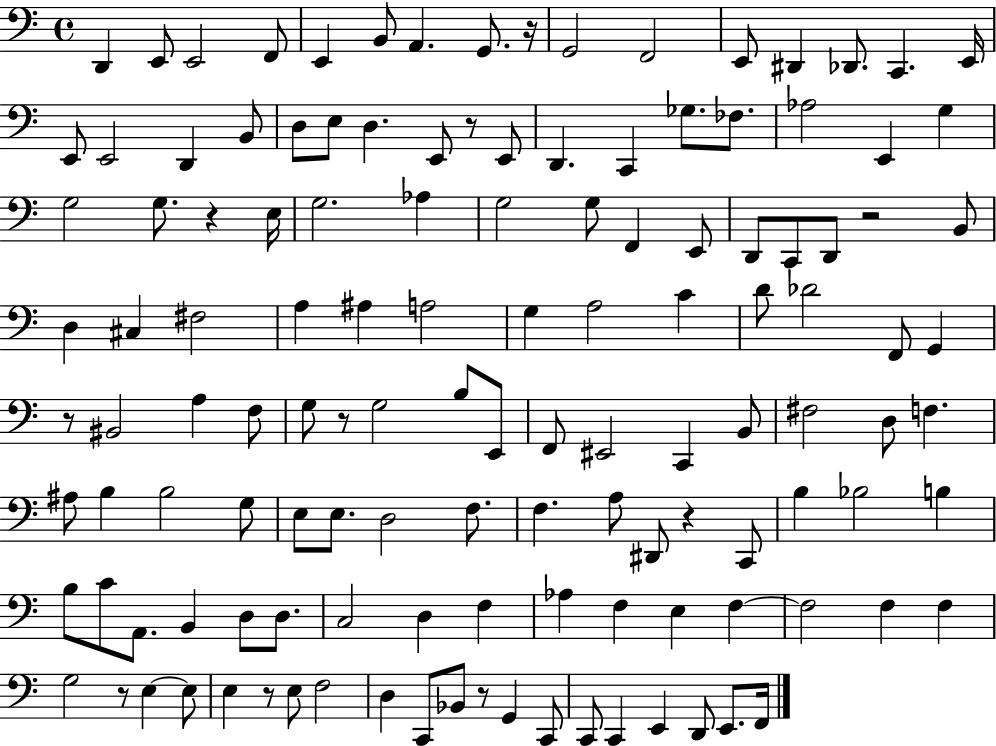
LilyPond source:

{
  \clef bass
  \time 4/4
  \defaultTimeSignature
  \key c \major
  d,4 e,8 e,2 f,8 | e,4 b,8 a,4. g,8. r16 | g,2 f,2 | e,8 dis,4 des,8. c,4. e,16 | \break e,8 e,2 d,4 b,8 | d8 e8 d4. e,8 r8 e,8 | d,4. c,4 ges8. fes8. | aes2 e,4 g4 | \break g2 g8. r4 e16 | g2. aes4 | g2 g8 f,4 e,8 | d,8 c,8 d,8 r2 b,8 | \break d4 cis4 fis2 | a4 ais4 a2 | g4 a2 c'4 | d'8 des'2 f,8 g,4 | \break r8 bis,2 a4 f8 | g8 r8 g2 b8 e,8 | f,8 eis,2 c,4 b,8 | fis2 d8 f4. | \break ais8 b4 b2 g8 | e8 e8. d2 f8. | f4. a8 dis,8 r4 c,8 | b4 bes2 b4 | \break b8 c'8 a,8. b,4 d8 d8. | c2 d4 f4 | aes4 f4 e4 f4~ | f2 f4 f4 | \break g2 r8 e4~ e8 | e4 r8 e8 f2 | d4 c,8 bes,8 r8 g,4 c,8 | c,8 c,4 e,4 d,8 e,8. f,16 | \break \bar "|."
}